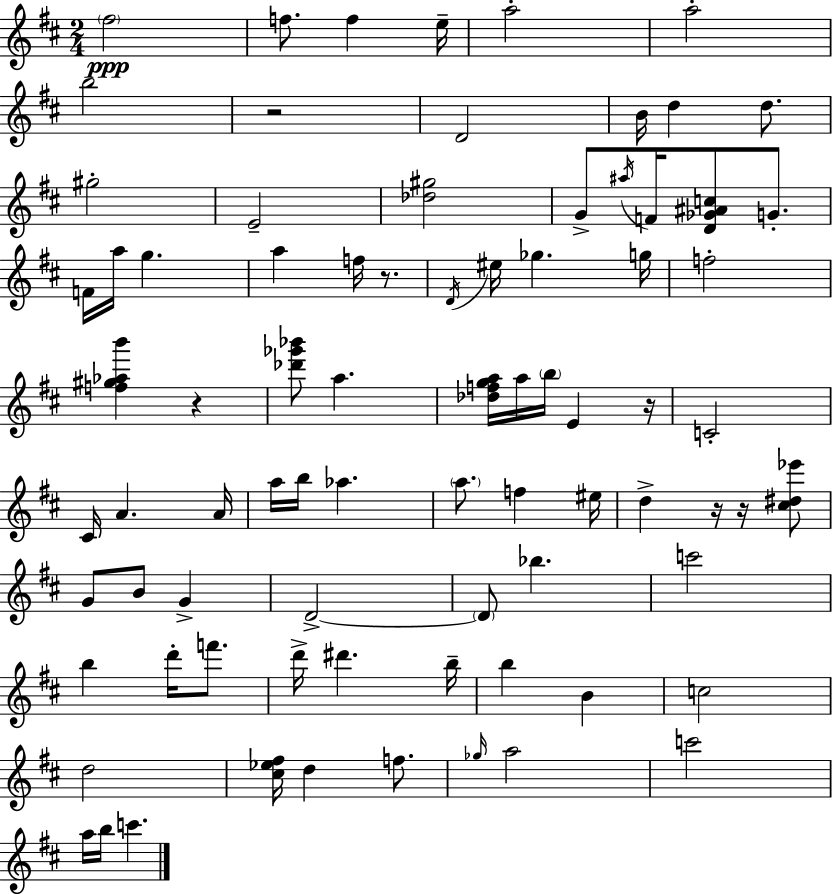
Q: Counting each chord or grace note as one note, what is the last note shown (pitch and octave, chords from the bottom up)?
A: C6